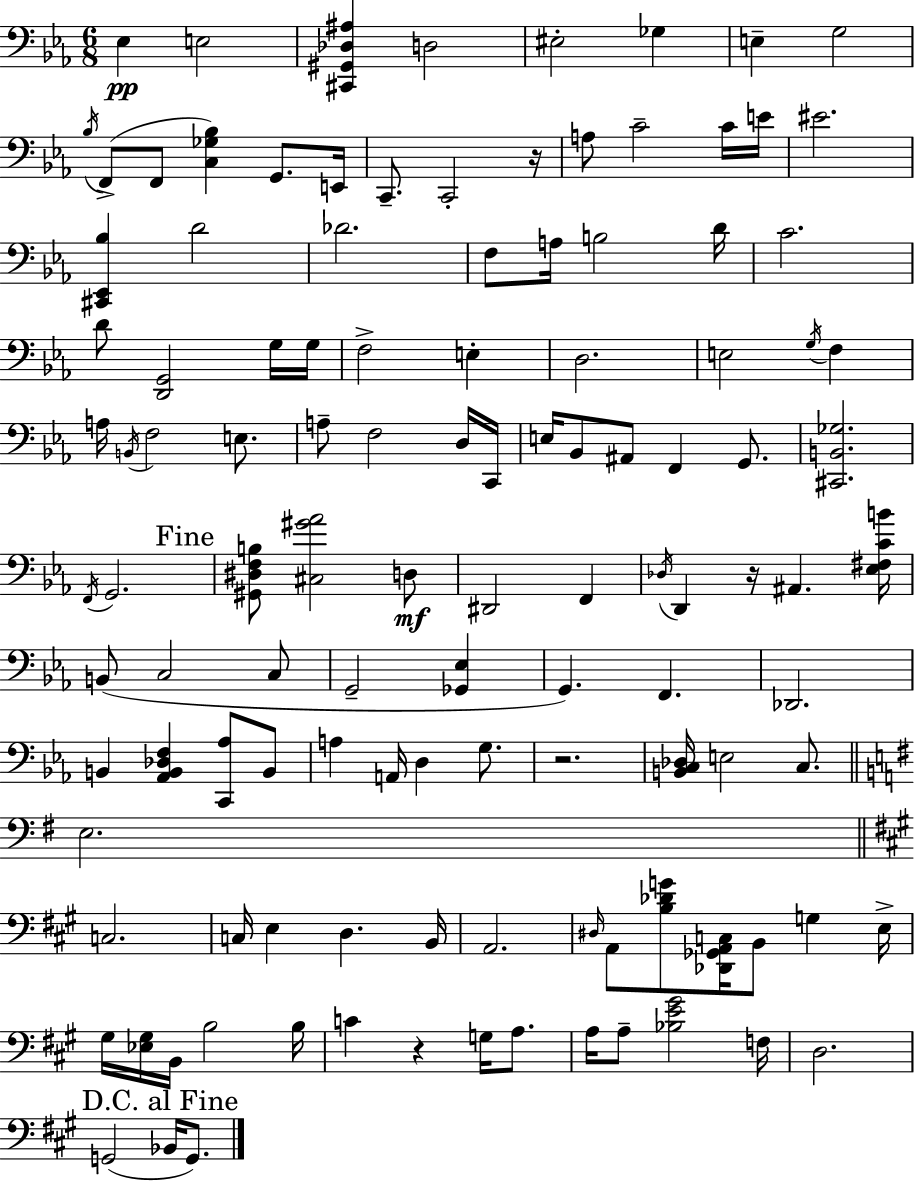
Eb3/q E3/h [C#2,G#2,Db3,A#3]/q D3/h E#3/h Gb3/q E3/q G3/h {Bb3/s} F2/e F2/e [C3,Gb3,Bb3]/q G2/e. E2/s C2/e. C2/h R/s A3/e C4/h C4/s E4/s E#4/h. [C#2,Eb2,Bb3]/q D4/h Db4/h. F3/e A3/s B3/h D4/s C4/h. D4/e [D2,G2]/h G3/s G3/s F3/h E3/q D3/h. E3/h {G3/s} F3/q A3/s {B2/s} F3/h E3/e. A3/e F3/h D3/s C2/s E3/s Bb2/e A#2/e F2/q G2/e. [C#2,B2,Gb3]/h. {F2/s} G2/h. [G#2,D#3,F3,B3]/e [C#3,G#4,Ab4]/h D3/e D#2/h F2/q {Db3/s} D2/q R/s A#2/q. [Eb3,F#3,C4,B4]/s B2/e C3/h C3/e G2/h [Gb2,Eb3]/q G2/q. F2/q. Db2/h. B2/q [Ab2,B2,Db3,F3]/q [C2,Ab3]/e B2/e A3/q A2/s D3/q G3/e. R/h. [B2,C3,Db3]/s E3/h C3/e. E3/h. C3/h. C3/s E3/q D3/q. B2/s A2/h. {D#3/s} A2/e [B3,Db4,G4]/e [Db2,Gb2,A2,C3]/s B2/e G3/q E3/s G#3/s [Eb3,G#3]/s B2/s B3/h B3/s C4/q R/q G3/s A3/e. A3/s A3/e [Bb3,E4,G#4]/h F3/s D3/h. G2/h Bb2/s G2/e.